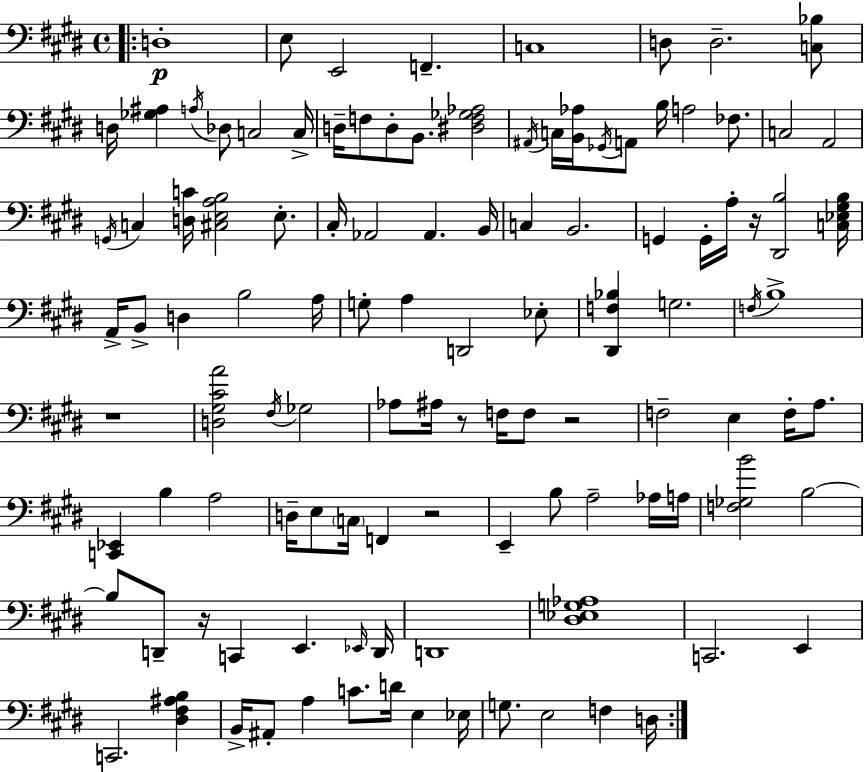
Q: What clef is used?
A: bass